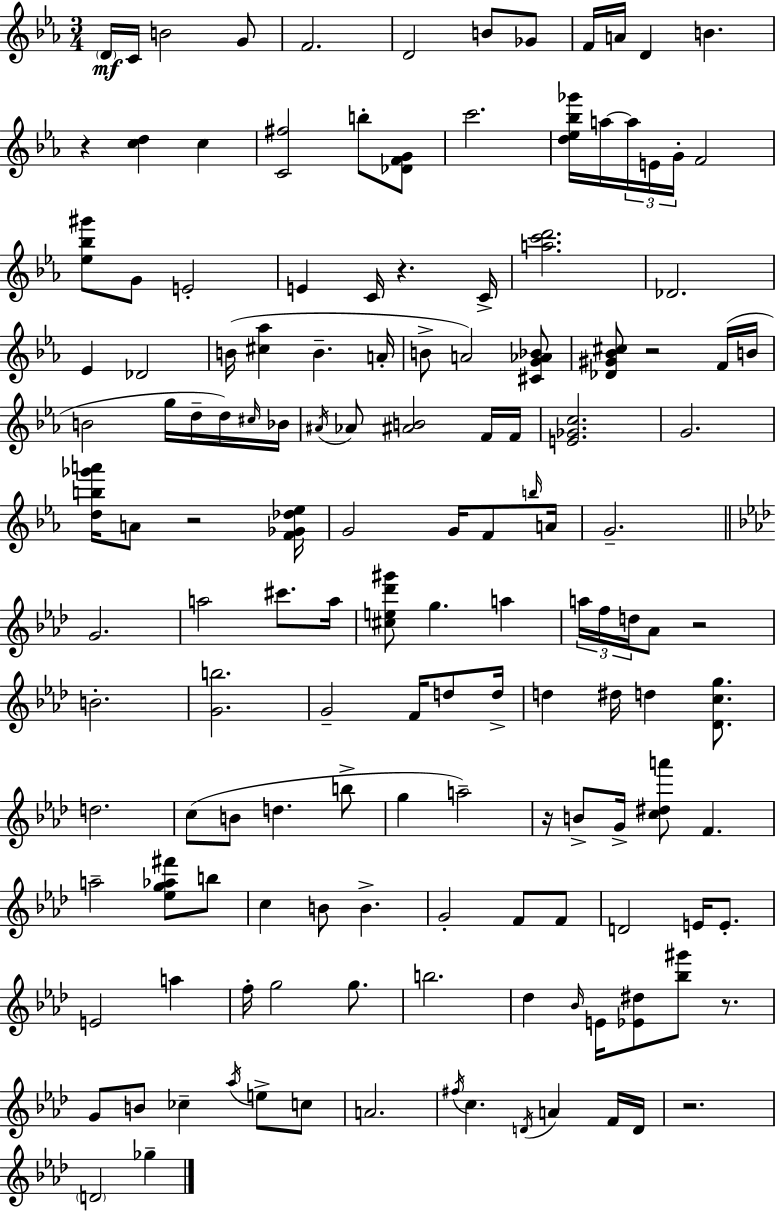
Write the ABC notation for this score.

X:1
T:
M:3/4
L:1/8
K:Cm
!mf!D/2 C/2 =B4 G | F6 | D4 =B _G | F/2 =A/2 D2 =B3 |
z2 [cd]2 c2 | [C^f]4 .=b [_D=FG] | c'6 | [deb_g']/2 =a/2- (3=a/2 =E/2 .=G/2 F4 |
[eb^g'] =G .=E4 | =E2 C/2 z3 !accent!C/2 | [=ac'd']6 | _D6 |
E2 _D4 | (=B/2 [^ca]2 !tenuto!=B3 .=A/2 | !accent!=B =A4) [^CG_A_B] | [_D^GB^c] z4 (F/2 =B/2 |
=B4 g/2 !tenuto!d/2 d/2) {^c/2} _B/2 | {/^A/2} _A [^A=B]4 F/2 F/2 | [=E_Gc]6 | G6 |
[d=b_g'=a']/2 =A z4 [F_G_de]/2 | G4 G/2 F {=b/2} =A/2 | !tenuto!G6 ||
K:Ab
G6 | =a4 ^c'3/2 =a/2 | [^c=ed'^g'] =g3 =a2 | (3=a/2 f/2 =d/2 _A z4 |
.=B6 | [G=b]6 | !tenuto!G4 F/2 =d !accent!=d/2 | =d2 ^d/2 =d2 [_Dcg]3/2 |
=d6 | (c =B =d3 !accent!=b | g2 !tenuto!=a4) | z/2 !accent!=B !accent!G/2 [c^d=a'] F3 |
!tenuto!=a4 [eg_a^f'] =b | c2 =B !accent!=B3 | .G4 F F | =D4 =E/2 .=E3/2 |
=E4 =a2 | .f/2 g4 g3/2 | =b6 | d2 {B/2} =E/2 [_E^d] [b^g'] z3/2 |
G =B !tenuto!_c2 {/a/2} !accent!=e =c | =A6 | {/^f/2} c3 {/=D/2} =A2 =F/2 =D/2 | z6 |
=D4 !tenuto!_g2 |]